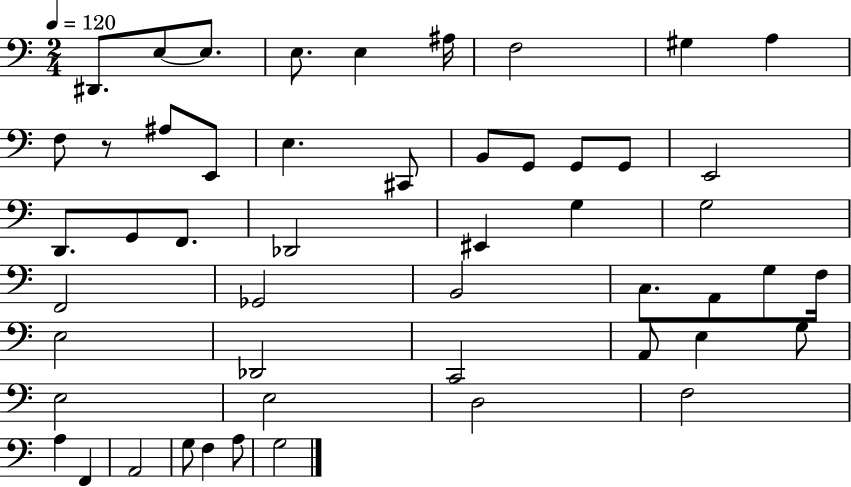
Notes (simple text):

D#2/e. E3/e E3/e. E3/e. E3/q A#3/s F3/h G#3/q A3/q F3/e R/e A#3/e E2/e E3/q. C#2/e B2/e G2/e G2/e G2/e E2/h D2/e. G2/e F2/e. Db2/h E#2/q G3/q G3/h F2/h Gb2/h B2/h C3/e. A2/e G3/e F3/s E3/h Db2/h C2/h A2/e E3/q G3/e E3/h E3/h D3/h F3/h A3/q F2/q A2/h G3/e F3/q A3/e G3/h